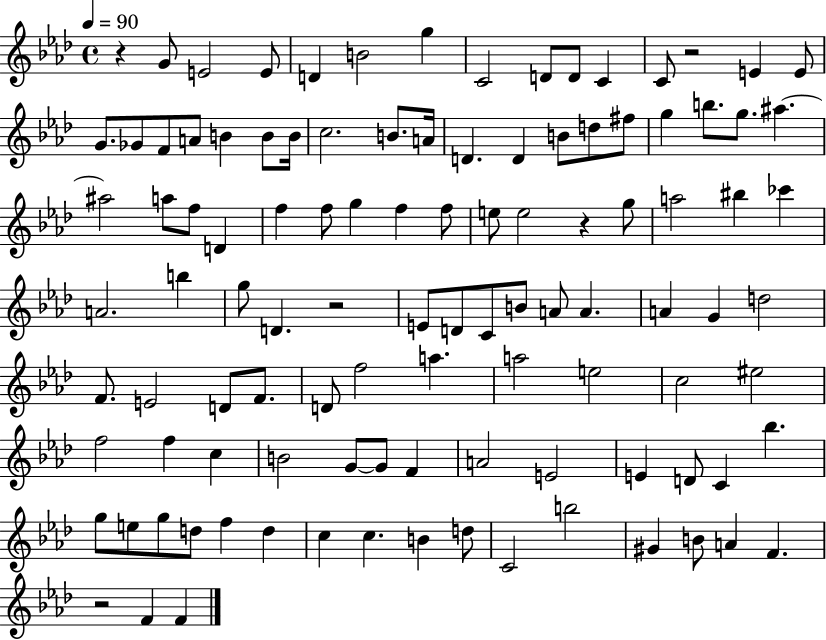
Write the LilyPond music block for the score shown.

{
  \clef treble
  \time 4/4
  \defaultTimeSignature
  \key aes \major
  \tempo 4 = 90
  r4 g'8 e'2 e'8 | d'4 b'2 g''4 | c'2 d'8 d'8 c'4 | c'8 r2 e'4 e'8 | \break g'8. ges'8 f'8 a'8 b'4 b'8 b'16 | c''2. b'8. a'16 | d'4. d'4 b'8 d''8 fis''8 | g''4 b''8. g''8. ais''4.~ | \break ais''2 a''8 f''8 d'4 | f''4 f''8 g''4 f''4 f''8 | e''8 e''2 r4 g''8 | a''2 bis''4 ces'''4 | \break a'2. b''4 | g''8 d'4. r2 | e'8 d'8 c'8 b'8 a'8 a'4. | a'4 g'4 d''2 | \break f'8. e'2 d'8 f'8. | d'8 f''2 a''4. | a''2 e''2 | c''2 eis''2 | \break f''2 f''4 c''4 | b'2 g'8~ g'8 f'4 | a'2 e'2 | e'4 d'8 c'4 bes''4. | \break g''8 e''8 g''8 d''8 f''4 d''4 | c''4 c''4. b'4 d''8 | c'2 b''2 | gis'4 b'8 a'4 f'4. | \break r2 f'4 f'4 | \bar "|."
}